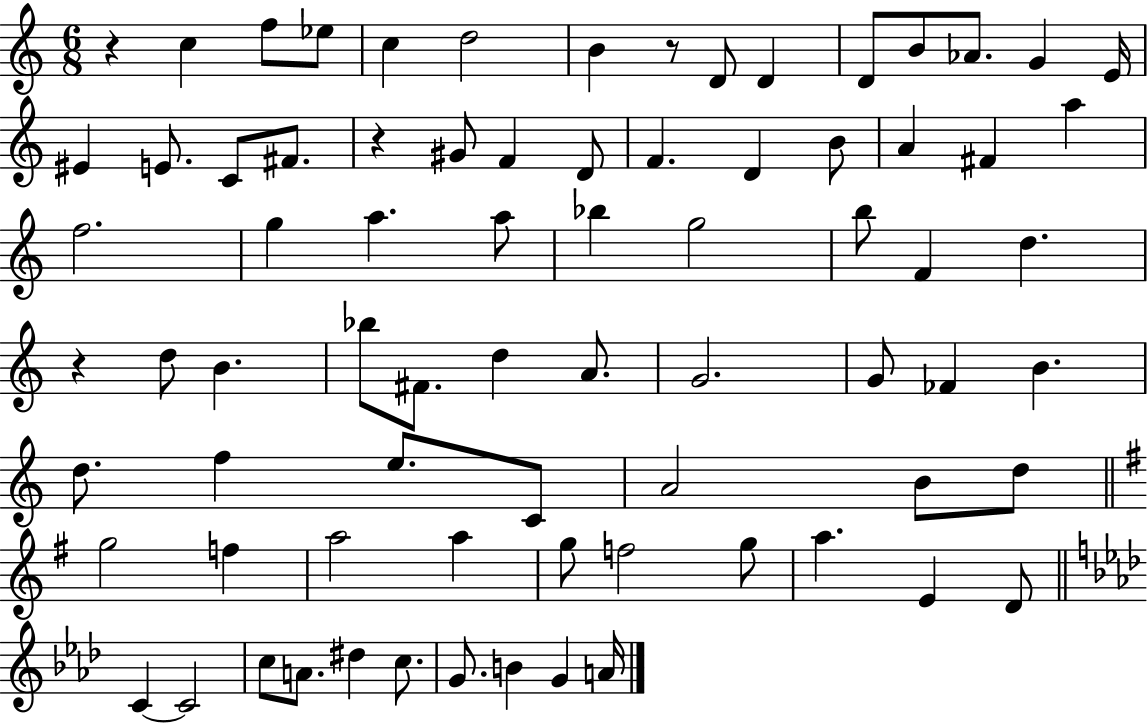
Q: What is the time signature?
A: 6/8